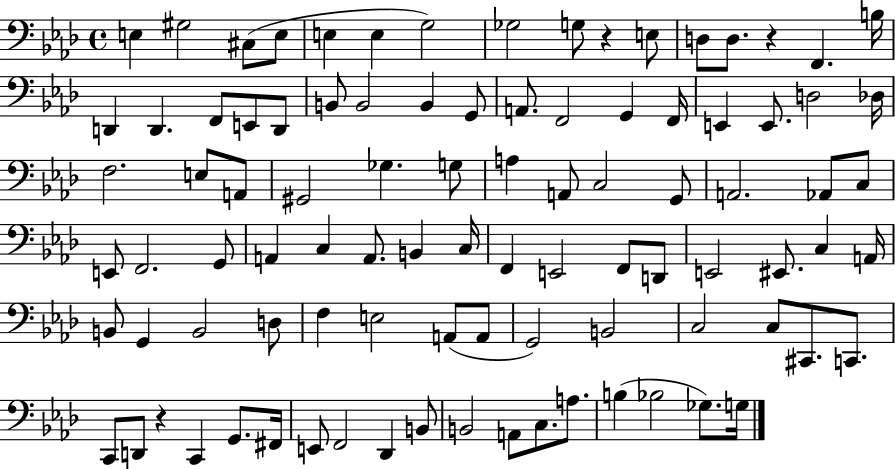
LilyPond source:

{
  \clef bass
  \time 4/4
  \defaultTimeSignature
  \key aes \major
  e4 gis2 cis8( e8 | e4 e4 g2) | ges2 g8 r4 e8 | d8 d8. r4 f,4. b16 | \break d,4 d,4. f,8 e,8 d,8 | b,8 b,2 b,4 g,8 | a,8. f,2 g,4 f,16 | e,4 e,8. d2 des16 | \break f2. e8 a,8 | gis,2 ges4. g8 | a4 a,8 c2 g,8 | a,2. aes,8 c8 | \break e,8 f,2. g,8 | a,4 c4 a,8. b,4 c16 | f,4 e,2 f,8 d,8 | e,2 eis,8. c4 a,16 | \break b,8 g,4 b,2 d8 | f4 e2 a,8( a,8 | g,2) b,2 | c2 c8 cis,8. c,8. | \break c,8 d,8 r4 c,4 g,8. fis,16 | e,8 f,2 des,4 b,8 | b,2 a,8 c8. a8. | b4( bes2 ges8.) g16 | \break \bar "|."
}